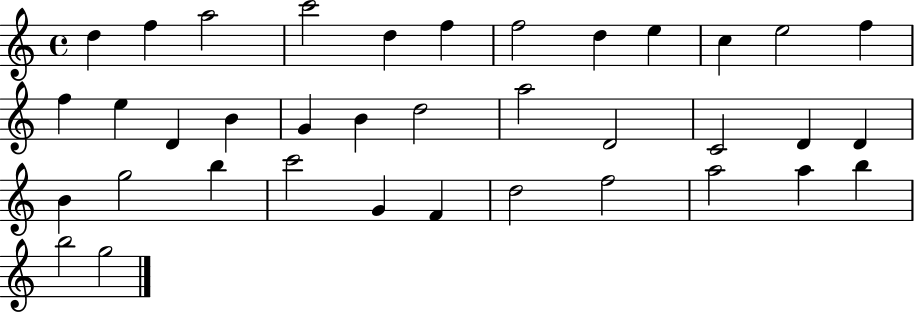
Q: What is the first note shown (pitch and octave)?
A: D5